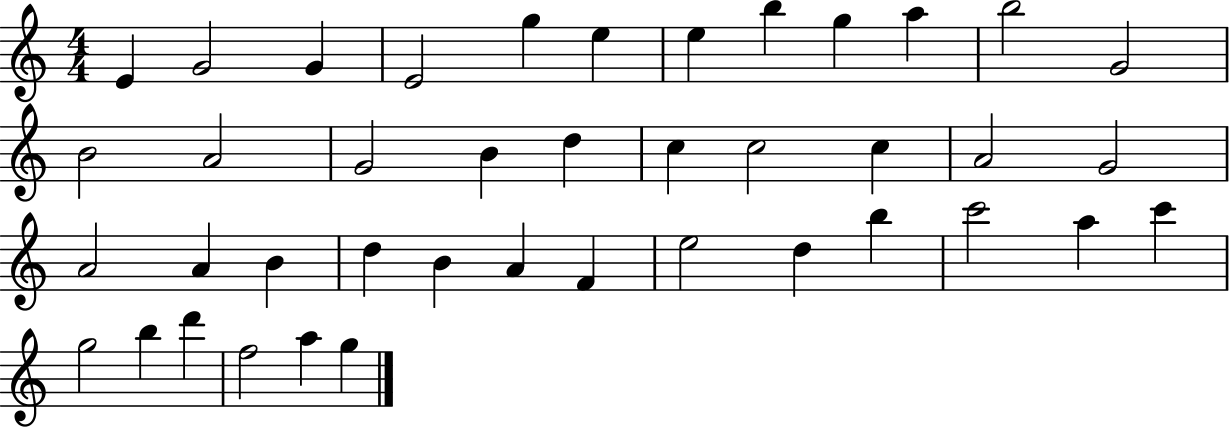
E4/q G4/h G4/q E4/h G5/q E5/q E5/q B5/q G5/q A5/q B5/h G4/h B4/h A4/h G4/h B4/q D5/q C5/q C5/h C5/q A4/h G4/h A4/h A4/q B4/q D5/q B4/q A4/q F4/q E5/h D5/q B5/q C6/h A5/q C6/q G5/h B5/q D6/q F5/h A5/q G5/q